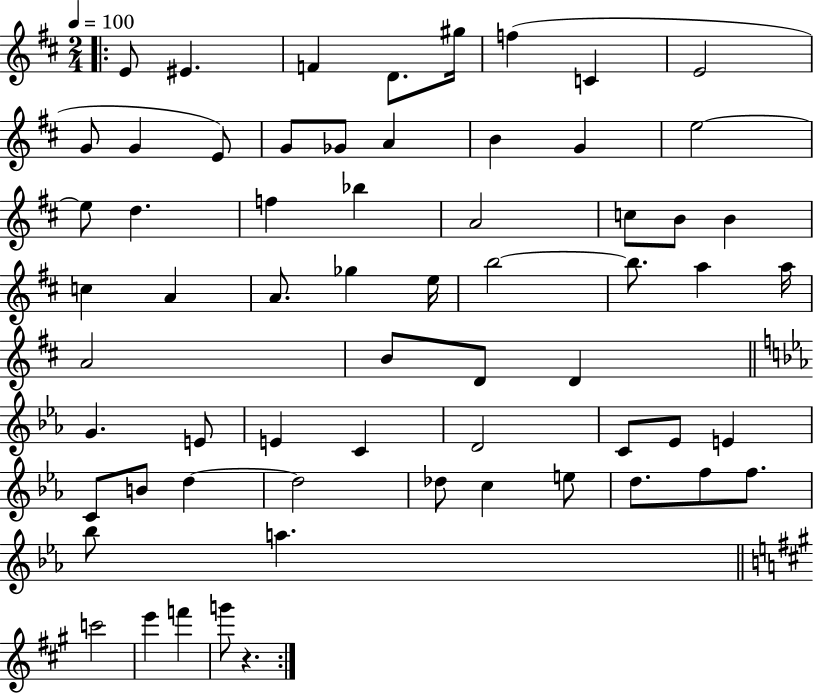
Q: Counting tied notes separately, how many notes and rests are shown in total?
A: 63